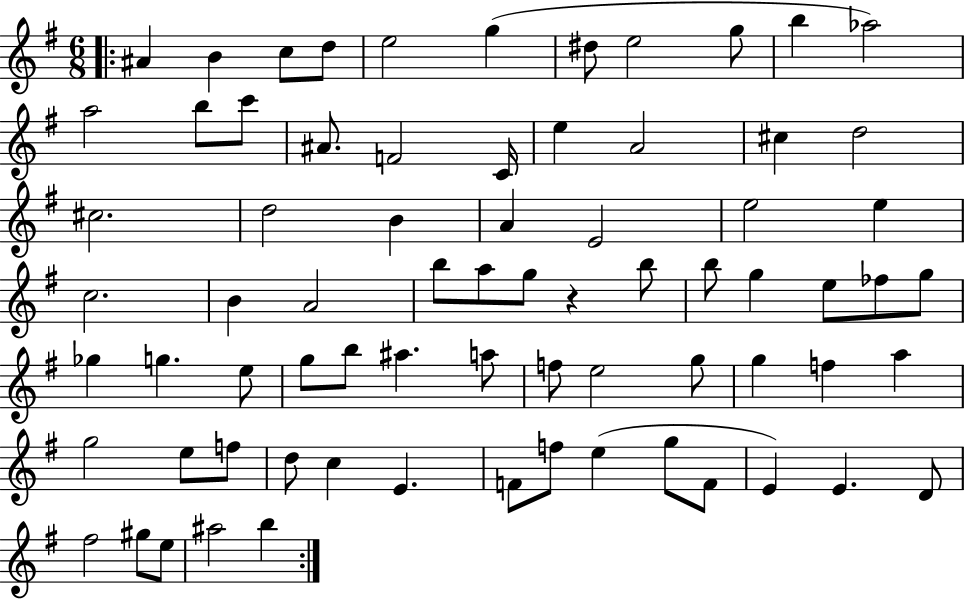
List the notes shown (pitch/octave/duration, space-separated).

A#4/q B4/q C5/e D5/e E5/h G5/q D#5/e E5/h G5/e B5/q Ab5/h A5/h B5/e C6/e A#4/e. F4/h C4/s E5/q A4/h C#5/q D5/h C#5/h. D5/h B4/q A4/q E4/h E5/h E5/q C5/h. B4/q A4/h B5/e A5/e G5/e R/q B5/e B5/e G5/q E5/e Fb5/e G5/e Gb5/q G5/q. E5/e G5/e B5/e A#5/q. A5/e F5/e E5/h G5/e G5/q F5/q A5/q G5/h E5/e F5/e D5/e C5/q E4/q. F4/e F5/e E5/q G5/e F4/e E4/q E4/q. D4/e F#5/h G#5/e E5/e A#5/h B5/q